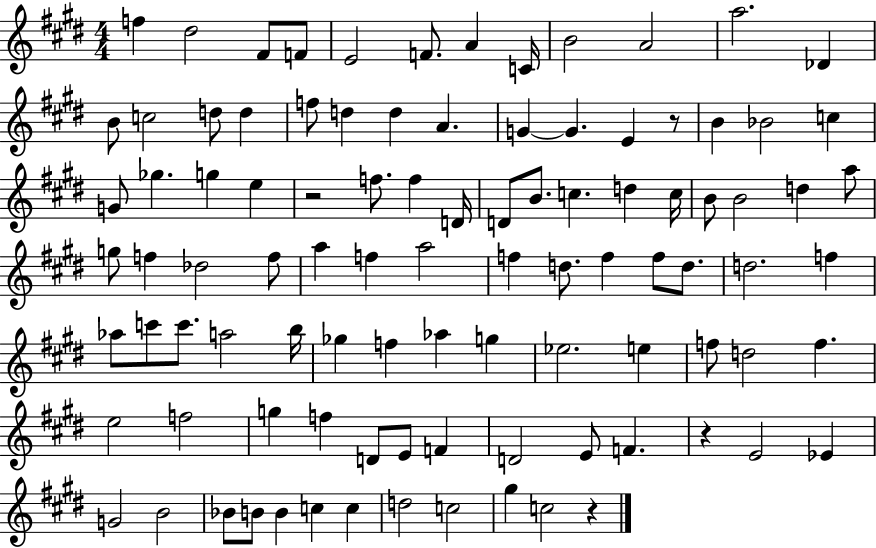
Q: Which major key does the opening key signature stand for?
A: E major